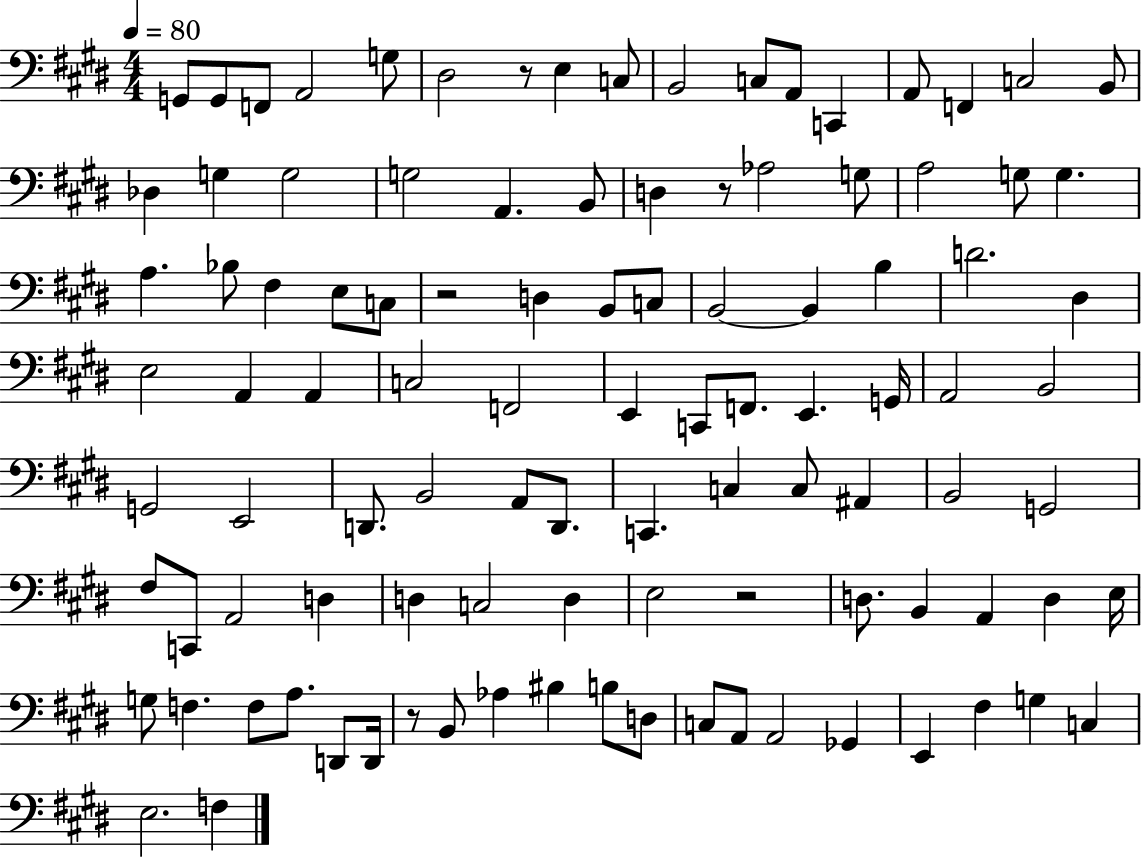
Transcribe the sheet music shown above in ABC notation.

X:1
T:
M:4/4
L:1/8
Q:1/4=80
K:E clef=bass
=G,, =G,, =F,, A,,4 =G, | D,4 z E,2 =C, | B,,4 =C, A,, =C,,2 | A,, =F,,2 =C,4 B,, |
_D,2 =G,2 =G,4 | =G,4 A,,3 B,, | =D,2 z _A,4 =G, | A,4 =G, =G,3 |
A,3 _B, F,2 E, =C, | z4 =D,2 B,, =C, | B,,4- B,,2 B,2 | =D6 ^D,2 |
E,4 A,,2 A,,2 | =C,4 =F,,4 | E,,2 =C,, =F,,3/2 E,,3 =G,,/2 | A,,4 B,,4 |
=G,,4 E,,4 | =D,,3/2 B,,4 A,, =D,,3/2 | =C,,3 =C,2 =C, ^A,,2 | B,,4 =G,,4 |
F, =C,, A,,4 =D,2 | =D,2 =C,4 =D,2 | E,4 z4 | =D,3/2 B,,2 A,,2 =D,2 E,/2 |
=G, =F,3 =F, A,3/2 =D,, =D,,/2 | z B,, _A,2 ^B,2 =B, =D, | =C, A,, A,,4 _G,,2 | E,,2 F,2 =G,2 =C,2 |
E,6 =F,2 |]